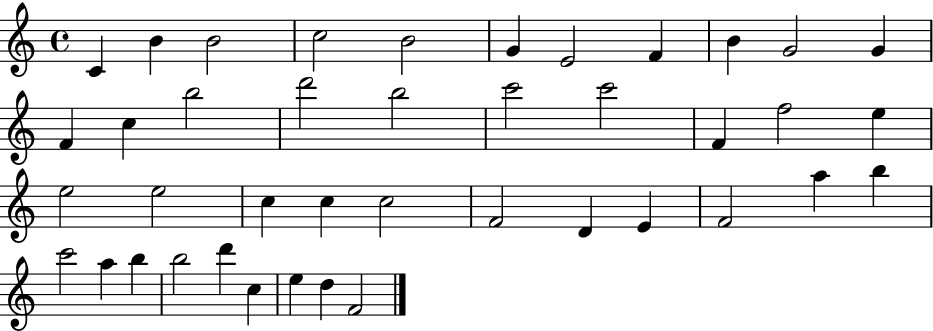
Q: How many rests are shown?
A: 0